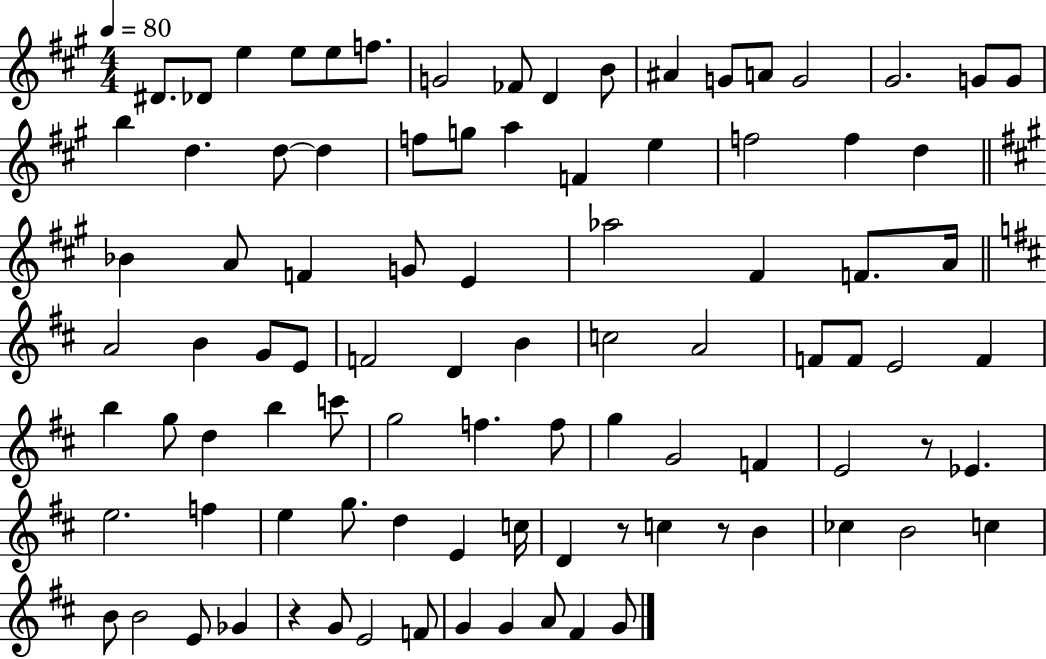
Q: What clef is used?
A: treble